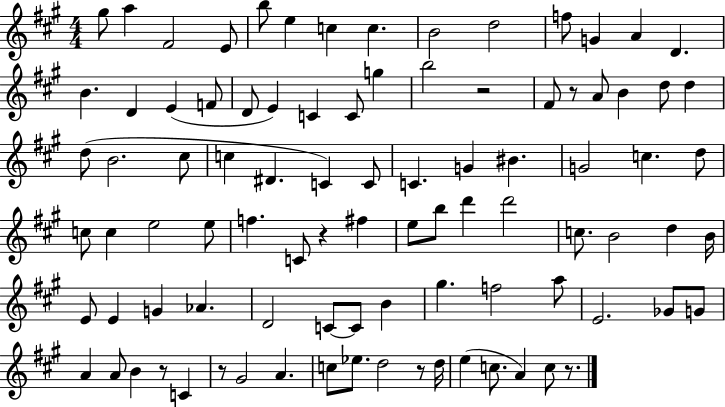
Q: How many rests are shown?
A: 7